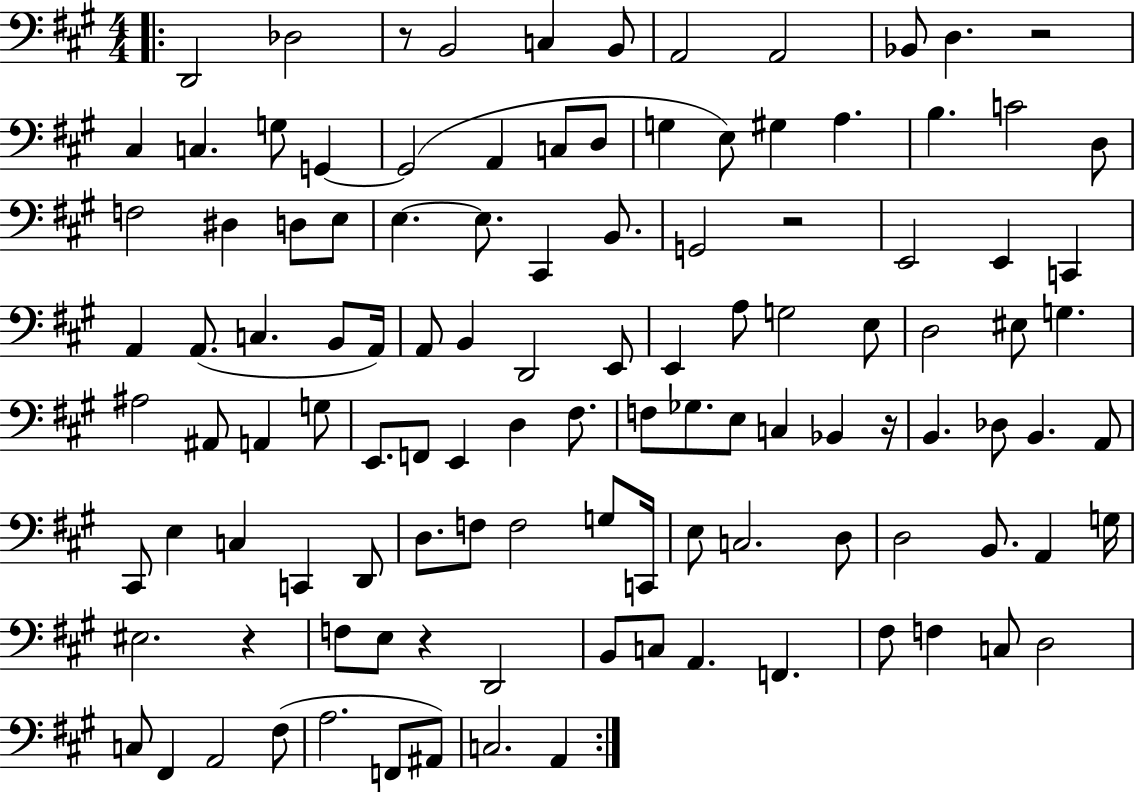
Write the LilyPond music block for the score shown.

{
  \clef bass
  \numericTimeSignature
  \time 4/4
  \key a \major
  \repeat volta 2 { \bar ".|:" d,2 des2 | r8 b,2 c4 b,8 | a,2 a,2 | bes,8 d4. r2 | \break cis4 c4. g8 g,4~ | g,2( a,4 c8 d8 | g4 e8) gis4 a4. | b4. c'2 d8 | \break f2 dis4 d8 e8 | e4.~ e8. cis,4 b,8. | g,2 r2 | e,2 e,4 c,4 | \break a,4 a,8.( c4. b,8 a,16) | a,8 b,4 d,2 e,8 | e,4 a8 g2 e8 | d2 eis8 g4. | \break ais2 ais,8 a,4 g8 | e,8. f,8 e,4 d4 fis8. | f8 ges8. e8 c4 bes,4 r16 | b,4. des8 b,4. a,8 | \break cis,8 e4 c4 c,4 d,8 | d8. f8 f2 g8 c,16 | e8 c2. d8 | d2 b,8. a,4 g16 | \break eis2. r4 | f8 e8 r4 d,2 | b,8 c8 a,4. f,4. | fis8 f4 c8 d2 | \break c8 fis,4 a,2 fis8( | a2. f,8 ais,8) | c2. a,4 | }
}